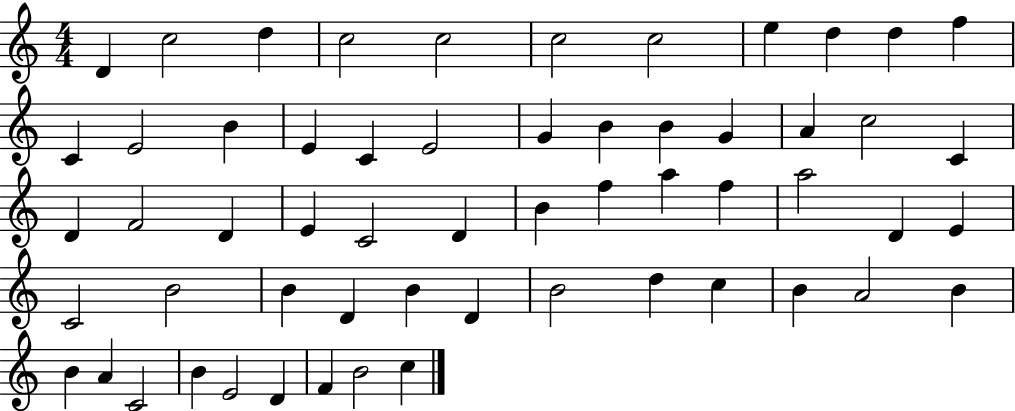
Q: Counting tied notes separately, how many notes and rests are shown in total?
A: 58